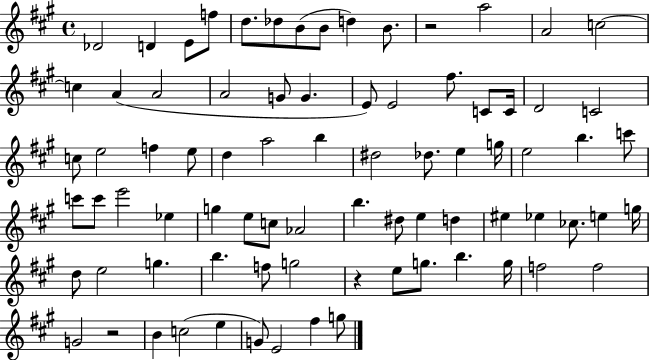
Db4/h D4/q E4/e F5/e D5/e. Db5/e B4/e B4/e D5/q B4/e. R/h A5/h A4/h C5/h C5/q A4/q A4/h A4/h G4/e G4/q. E4/e E4/h F#5/e. C4/e C4/s D4/h C4/h C5/e E5/h F5/q E5/e D5/q A5/h B5/q D#5/h Db5/e. E5/q G5/s E5/h B5/q. C6/e C6/e C6/e E6/h Eb5/q G5/q E5/e C5/e Ab4/h B5/q. D#5/e E5/q D5/q E#5/q Eb5/q Cb5/e. E5/q G5/s D5/e E5/h G5/q. B5/q. F5/e G5/h R/q E5/e G5/e. B5/q. G5/s F5/h F5/h G4/h R/h B4/q C5/h E5/q G4/e E4/h F#5/q G5/e